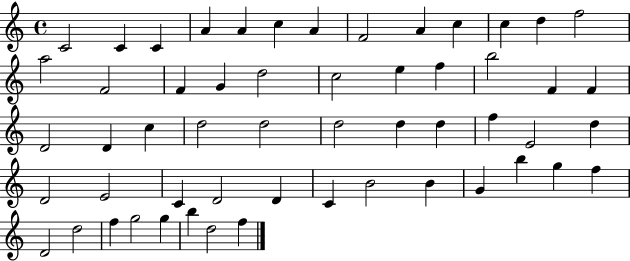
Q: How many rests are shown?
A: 0